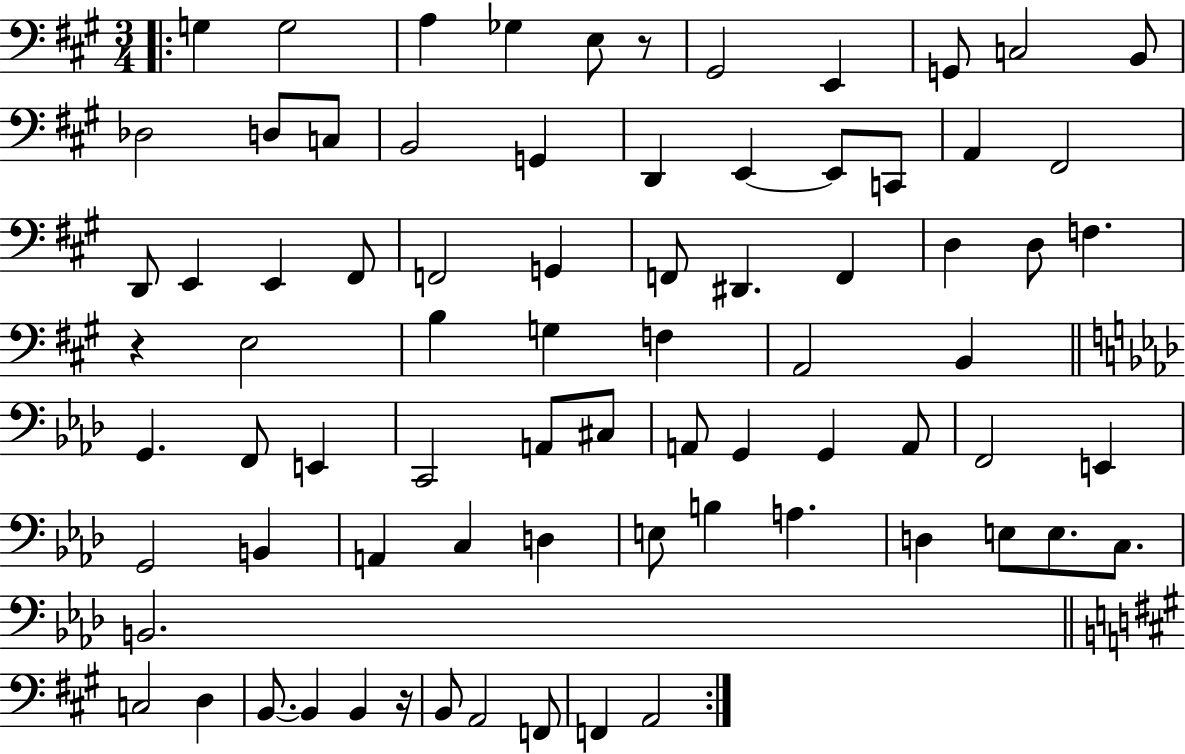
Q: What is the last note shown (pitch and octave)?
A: A2